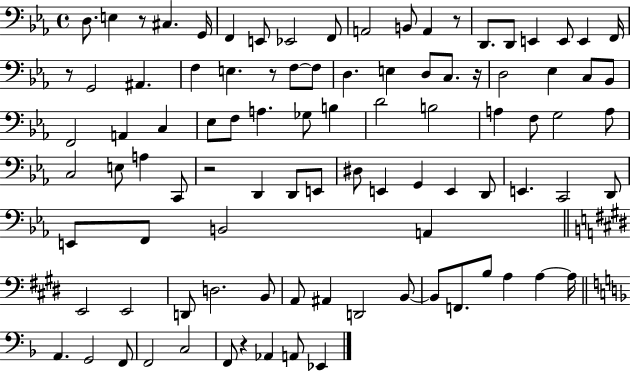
D3/e. E3/q R/e C#3/q. G2/s F2/q E2/e Eb2/h F2/e A2/h B2/e A2/q R/e D2/e. D2/e E2/q E2/e E2/q F2/s R/e G2/h A#2/q. F3/q E3/q. R/e F3/e F3/e D3/q. E3/q D3/e C3/e. R/s D3/h Eb3/q C3/e Bb2/e F2/h A2/q C3/q Eb3/e F3/e A3/q. Gb3/e B3/q D4/h B3/h A3/q F3/e G3/h A3/e C3/h E3/e A3/q C2/e R/h D2/q D2/e E2/e D#3/e E2/q G2/q E2/q D2/e E2/q. C2/h D2/e E2/e F2/e B2/h A2/q E2/h E2/h D2/e D3/h. B2/e A2/e A#2/q D2/h B2/e B2/e F2/e. B3/e A3/q A3/q A3/s A2/q. G2/h F2/e F2/h C3/h F2/e R/q Ab2/q A2/e Eb2/q